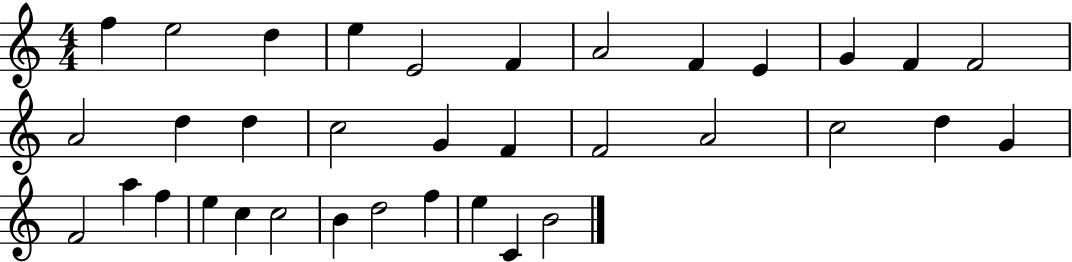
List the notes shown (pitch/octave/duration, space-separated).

F5/q E5/h D5/q E5/q E4/h F4/q A4/h F4/q E4/q G4/q F4/q F4/h A4/h D5/q D5/q C5/h G4/q F4/q F4/h A4/h C5/h D5/q G4/q F4/h A5/q F5/q E5/q C5/q C5/h B4/q D5/h F5/q E5/q C4/q B4/h